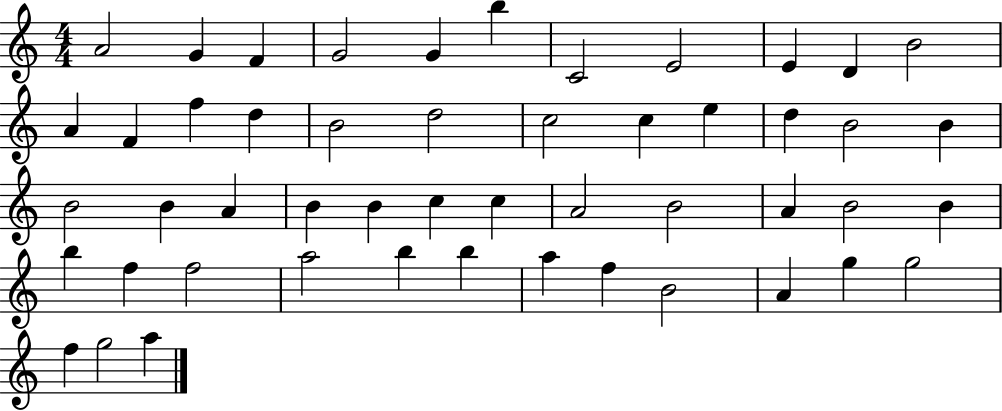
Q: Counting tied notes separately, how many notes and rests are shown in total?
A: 50